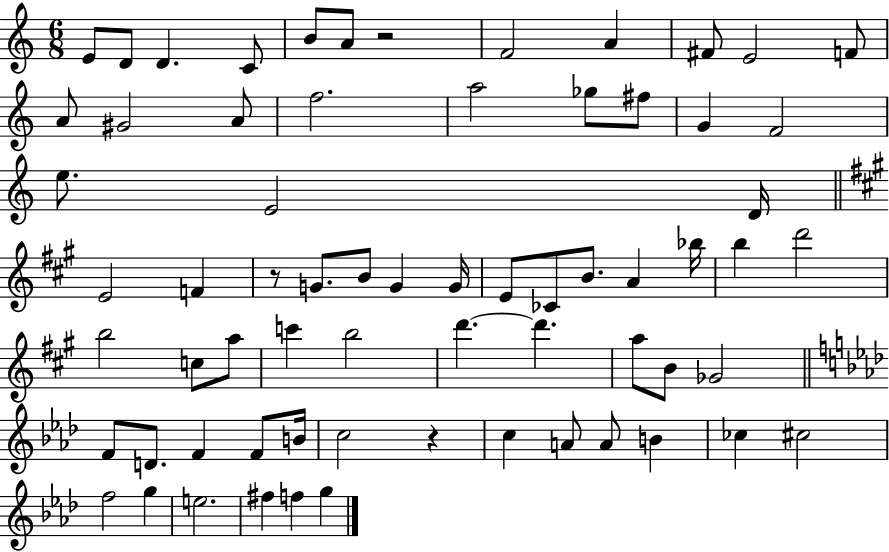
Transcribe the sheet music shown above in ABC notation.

X:1
T:
M:6/8
L:1/8
K:C
E D D3 C | B A z4 | F4 A2 | ^F E4 =F |
A ^G4 A | f6 | a4 _g ^f | G2 F4 |
e3/2 E4 D/2 ||
K:A
E4 =F2 | z =G3/2 B =G2 =G/2 | E _C B3/2 A2 _b/2 | b2 d'4 |
b4 =c a | =c'2 b4 | d'3- d'3 | a B _G4 ||
K:Ab
F =D3/2 F2 F =B/2 | c4 z2 | c2 =A =A =B2 | _c2 ^c4 |
f4 g2 | =e6 | ^f2 =f2 g2 |]